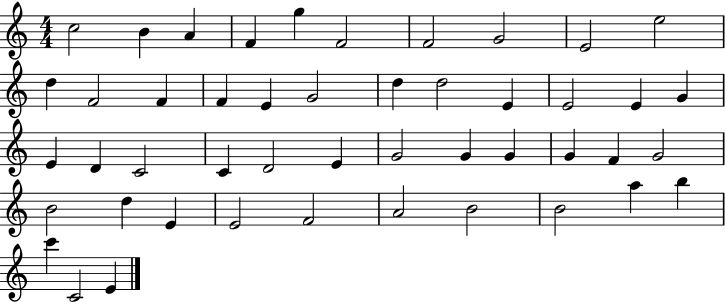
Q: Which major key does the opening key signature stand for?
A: C major